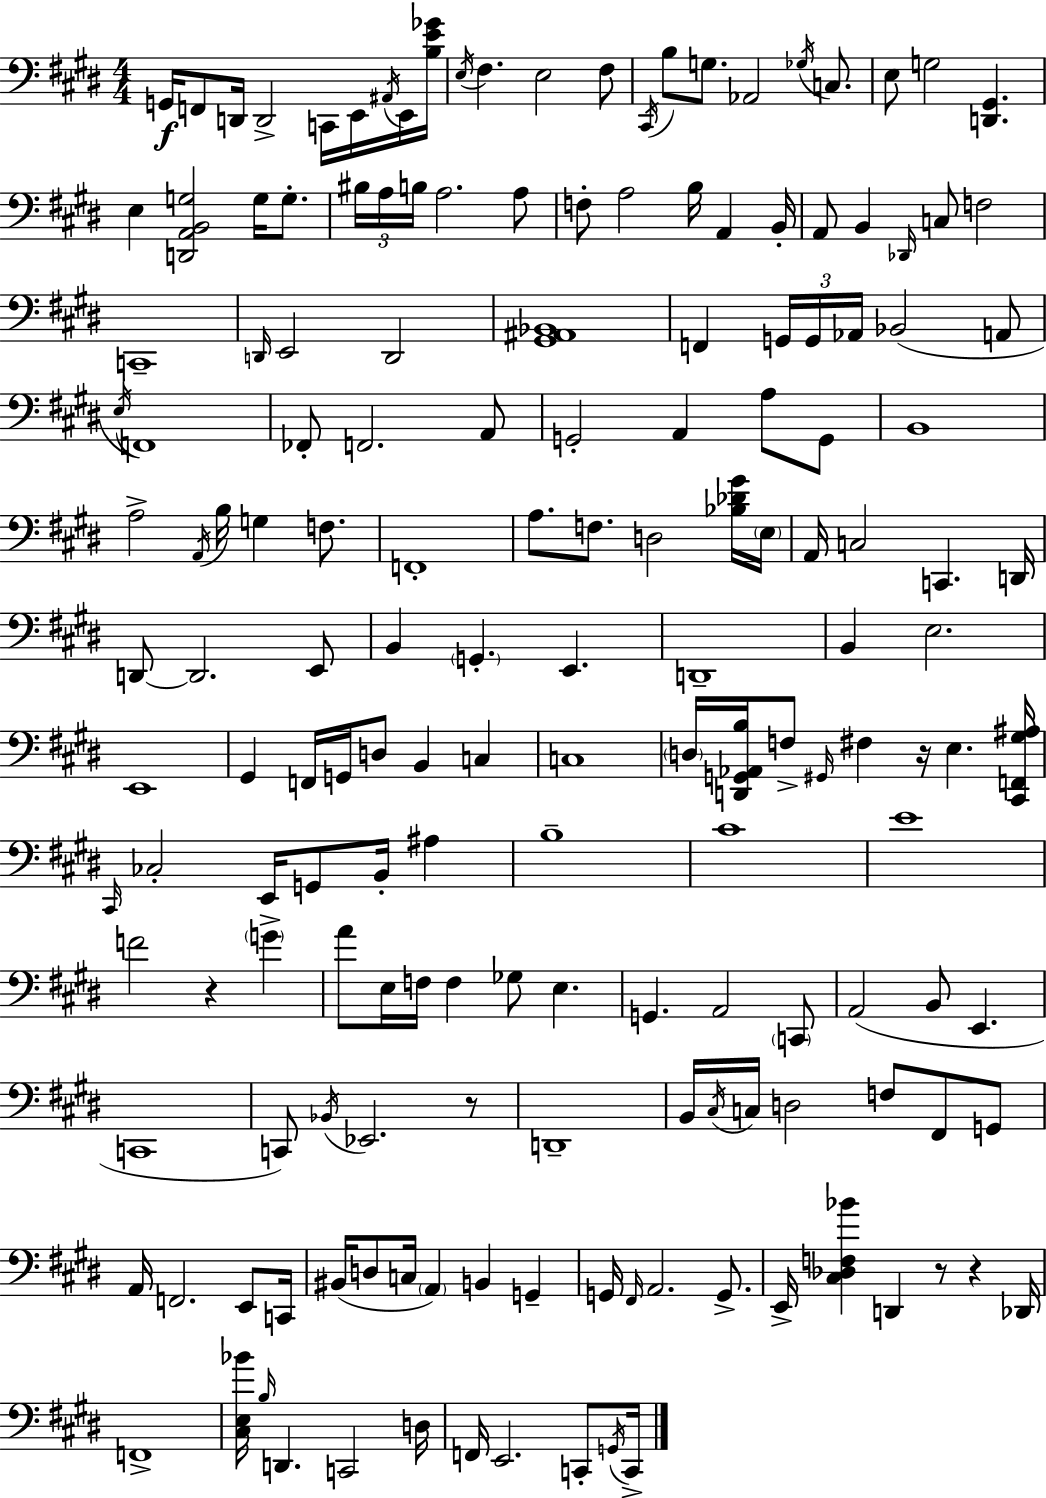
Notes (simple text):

G2/s F2/e D2/s D2/h C2/s E2/s {A#2/s} E2/s [B3,E4,Gb4]/s {E3/s} F#3/q. E3/h F#3/e {C#2/s} B3/e G3/e. Ab2/h {Gb3/s} C3/e. E3/e G3/h [D2,G#2]/q. E3/q [D2,A2,B2,G3]/h G3/s G3/e. 3(B#3/s A3/s B3/s) A3/h. A3/e F3/e A3/h B3/s A2/q B2/s A2/e B2/q {Db2/s} C3/e F3/h C2/w {D2/s} E2/h D2/h [G#2,A#2,Bb2]/w F2/q 3(G2/s G2/s Ab2/s) Bb2/h A2/e {E3/s} F2/w Fb2/e F2/h. A2/e G2/h A2/q A3/e G2/e B2/w A3/h {A2/s} B3/s G3/q F3/e. F2/w A3/e. F3/e. D3/h [Bb3,Db4,G#4]/s E3/s A2/s C3/h C2/q. D2/s D2/e D2/h. E2/e B2/q G2/q. E2/q. D2/w B2/q E3/h. E2/w G#2/q F2/s G2/s D3/e B2/q C3/q C3/w D3/s [D2,G2,Ab2,B3]/s F3/e {G#2/s} F#3/q R/s E3/q. [C#2,F2,G#3,A#3]/s {C#2/s} Cb3/h E2/s G2/e B2/s A#3/q B3/w C#4/w E4/w F4/h R/q G4/q A4/e E3/s F3/s F3/q Gb3/e E3/q. G2/q. A2/h C2/e A2/h B2/e E2/q. C2/w C2/e {Bb2/s} Eb2/h. R/e D2/w B2/s {C#3/s} C3/s D3/h F3/e F#2/e G2/e A2/s F2/h. E2/e C2/s B#2/s D3/e C3/s A2/q B2/q G2/q G2/s {F#2/s} A2/h. G2/e. E2/s [C#3,Db3,F3,Bb4]/q D2/q R/e R/q Db2/s F2/w [C#3,E3,Bb4]/s {B3/s} D2/q. C2/h D3/s F2/s E2/h. C2/e {G2/s} C2/s